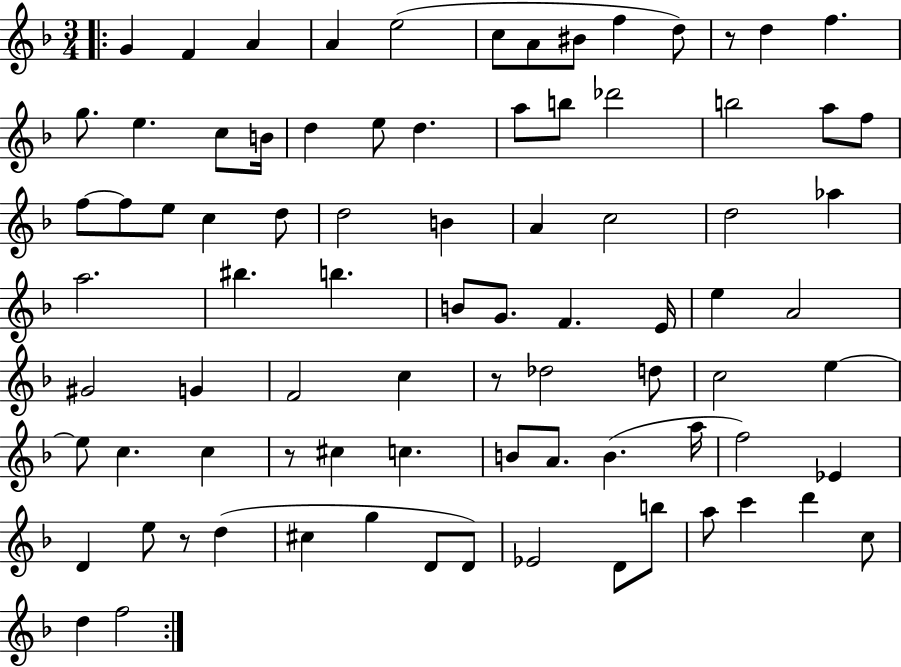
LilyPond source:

{
  \clef treble
  \numericTimeSignature
  \time 3/4
  \key f \major
  \repeat volta 2 { \bar ".|:" g'4 f'4 a'4 | a'4 e''2( | c''8 a'8 bis'8 f''4 d''8) | r8 d''4 f''4. | \break g''8. e''4. c''8 b'16 | d''4 e''8 d''4. | a''8 b''8 des'''2 | b''2 a''8 f''8 | \break f''8~ f''8 e''8 c''4 d''8 | d''2 b'4 | a'4 c''2 | d''2 aes''4 | \break a''2. | bis''4. b''4. | b'8 g'8. f'4. e'16 | e''4 a'2 | \break gis'2 g'4 | f'2 c''4 | r8 des''2 d''8 | c''2 e''4~ | \break e''8 c''4. c''4 | r8 cis''4 c''4. | b'8 a'8. b'4.( a''16 | f''2) ees'4 | \break d'4 e''8 r8 d''4( | cis''4 g''4 d'8 d'8) | ees'2 d'8 b''8 | a''8 c'''4 d'''4 c''8 | \break d''4 f''2 | }
}